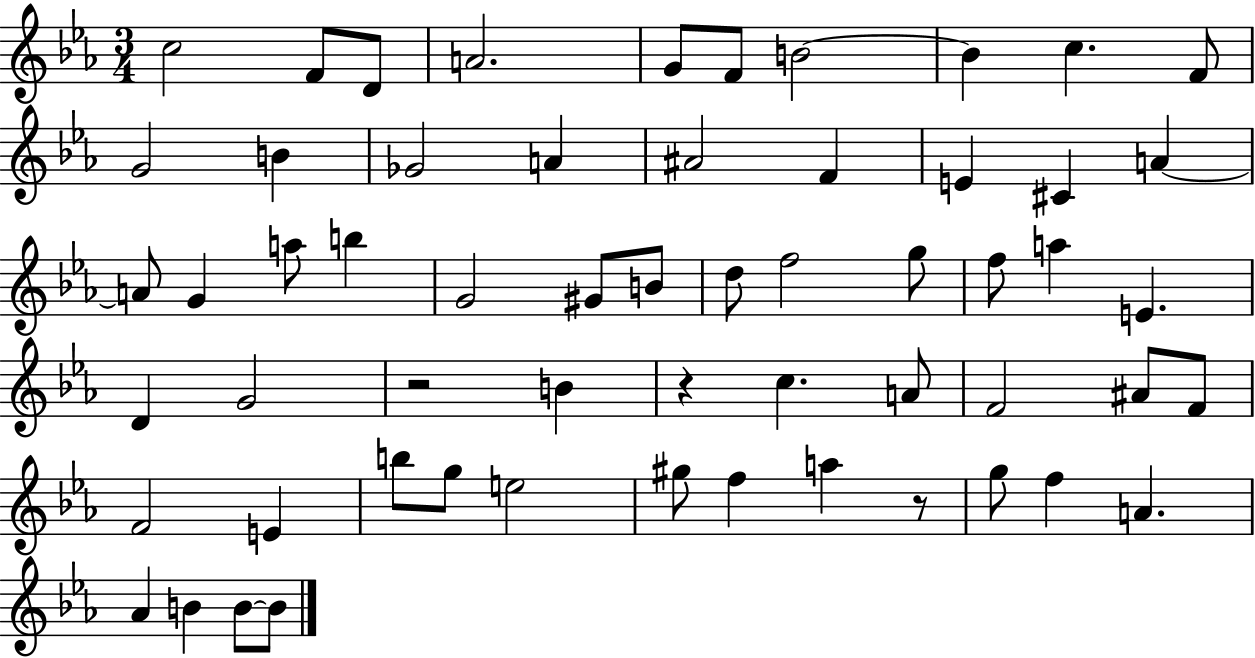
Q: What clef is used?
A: treble